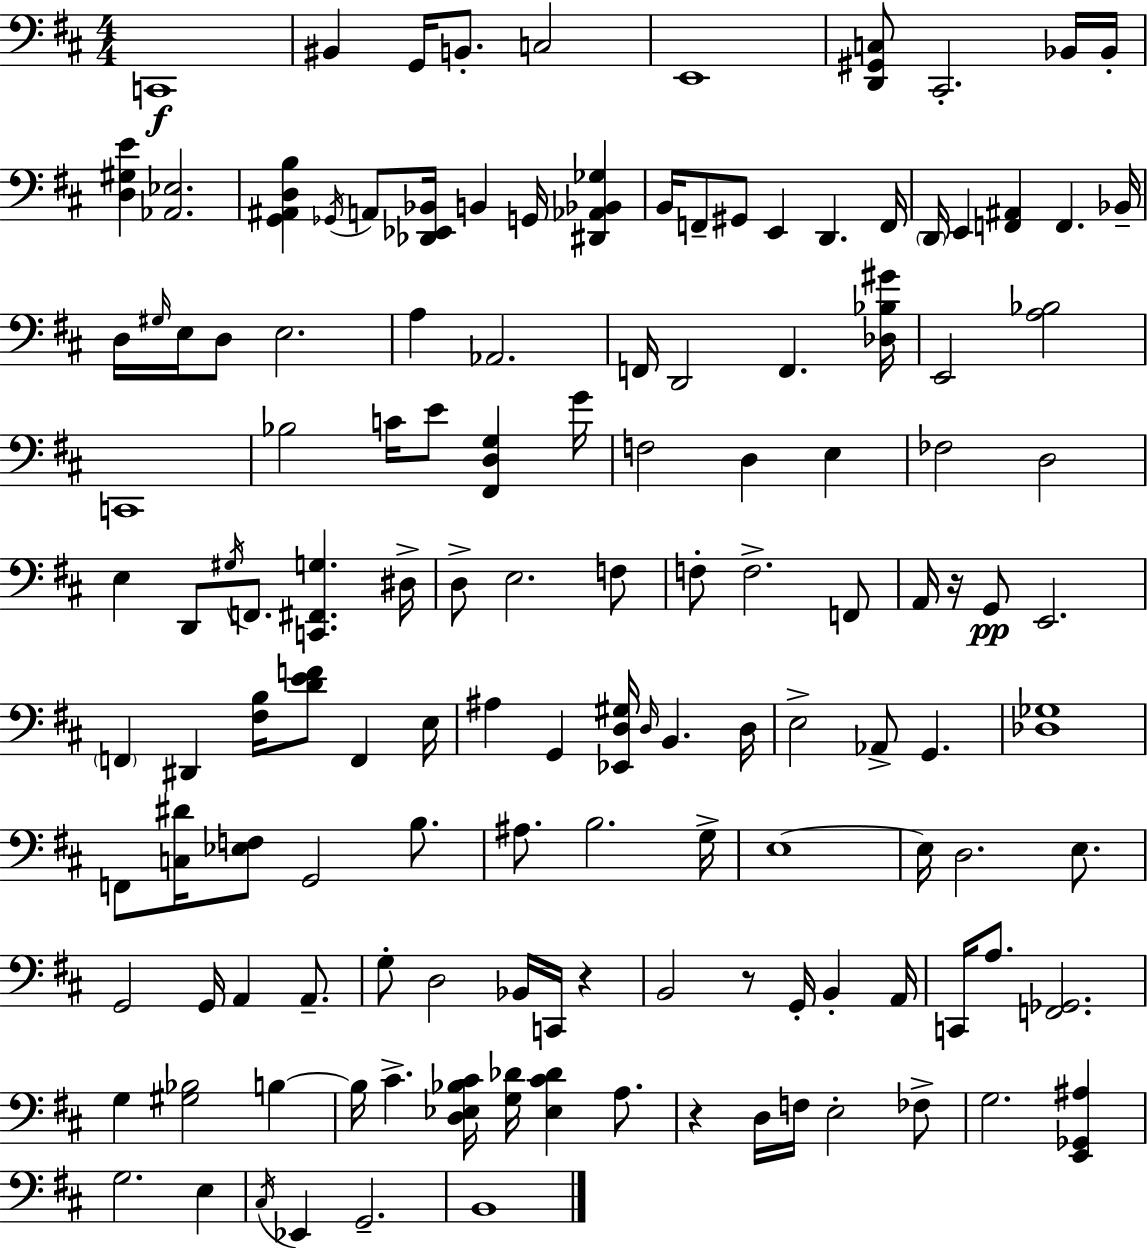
C2/w B#2/q G2/s B2/e. C3/h E2/w [D2,G#2,C3]/e C#2/h. Bb2/s Bb2/s [D3,G#3,E4]/q [Ab2,Eb3]/h. [G2,A#2,D3,B3]/q {Gb2/s} A2/e [Db2,Eb2,Bb2]/s B2/q G2/s [D#2,Ab2,Bb2,Gb3]/q B2/s F2/e G#2/e E2/q D2/q. F2/s D2/s E2/q [F2,A#2]/q F2/q. Bb2/s D3/s {G#3/s} E3/s D3/e E3/h. A3/q Ab2/h. F2/s D2/h F2/q. [Db3,Bb3,G#4]/s E2/h [A3,Bb3]/h C2/w Bb3/h C4/s E4/e [F#2,D3,G3]/q G4/s F3/h D3/q E3/q Fb3/h D3/h E3/q D2/e {G#3/s} F2/e. [C2,F#2,G3]/q. D#3/s D3/e E3/h. F3/e F3/e F3/h. F2/e A2/s R/s G2/e E2/h. F2/q D#2/q [F#3,B3]/s [D4,E4,F4]/e F2/q E3/s A#3/q G2/q [Eb2,D3,G#3]/s {D3/s} B2/q. D3/s E3/h Ab2/e G2/q. [Db3,Gb3]/w F2/e [C3,D#4]/s [Eb3,F3]/e G2/h B3/e. A#3/e. B3/h. G3/s E3/w E3/s D3/h. E3/e. G2/h G2/s A2/q A2/e. G3/e D3/h Bb2/s C2/s R/q B2/h R/e G2/s B2/q A2/s C2/s A3/e. [F2,Gb2]/h. G3/q [G#3,Bb3]/h B3/q B3/s C#4/q. [D3,Eb3,Bb3,C#4]/s [G3,Db4]/s [Eb3,C#4,Db4]/q A3/e. R/q D3/s F3/s E3/h Fb3/e G3/h. [E2,Gb2,A#3]/q G3/h. E3/q {C#3/s} Eb2/q G2/h. B2/w